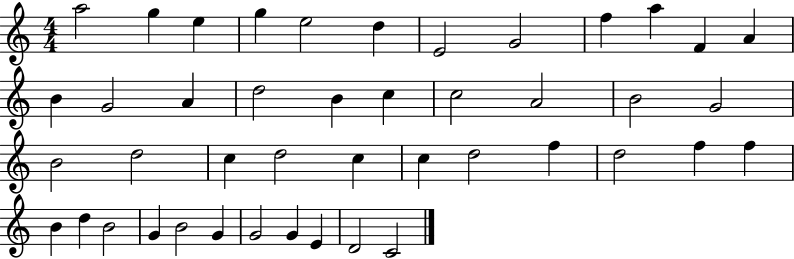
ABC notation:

X:1
T:
M:4/4
L:1/8
K:C
a4 g2 e2 | g2 e4 d2 | E4 G4 | f2 a2 F2 A2 |
B2 G4 A2 | d4 B2 c2 | c4 A4 | B4 G4 |
B4 d4 | c2 d4 c2 | c2 d4 f2 | d4 f2 f2 |
B2 d2 B4 | G2 B4 G2 | G4 G2 E2 | D4 C4 |]